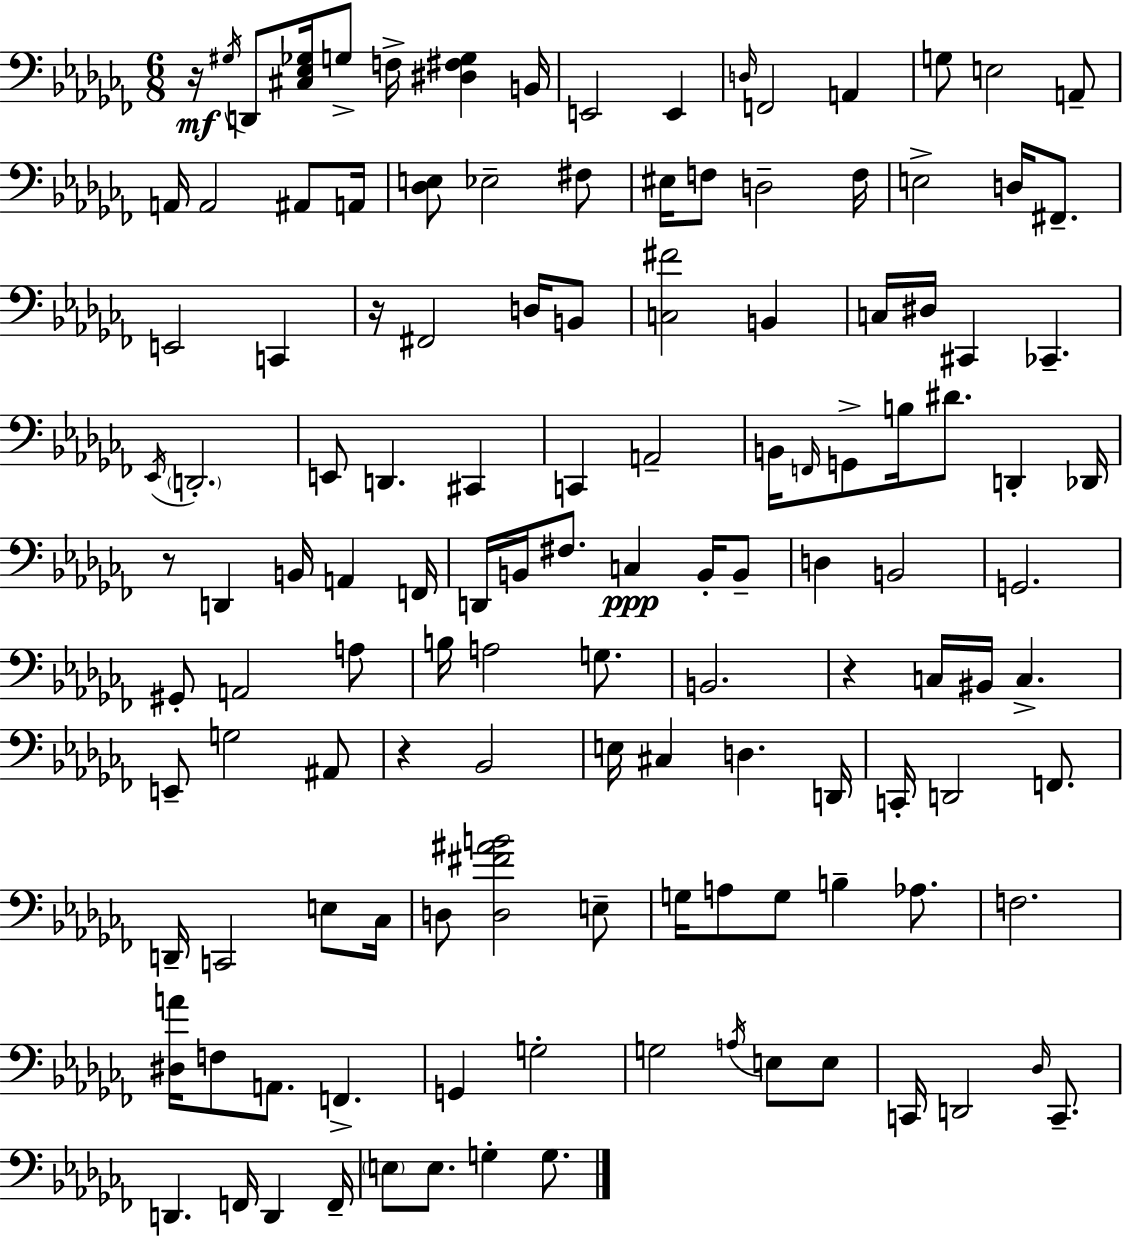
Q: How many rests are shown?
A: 5